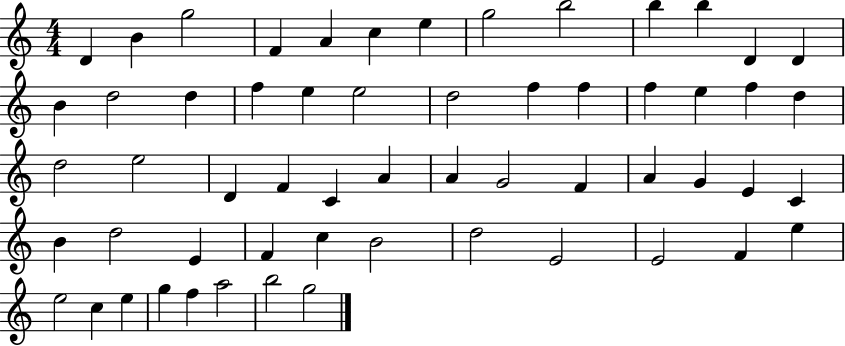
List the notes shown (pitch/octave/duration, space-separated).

D4/q B4/q G5/h F4/q A4/q C5/q E5/q G5/h B5/h B5/q B5/q D4/q D4/q B4/q D5/h D5/q F5/q E5/q E5/h D5/h F5/q F5/q F5/q E5/q F5/q D5/q D5/h E5/h D4/q F4/q C4/q A4/q A4/q G4/h F4/q A4/q G4/q E4/q C4/q B4/q D5/h E4/q F4/q C5/q B4/h D5/h E4/h E4/h F4/q E5/q E5/h C5/q E5/q G5/q F5/q A5/h B5/h G5/h